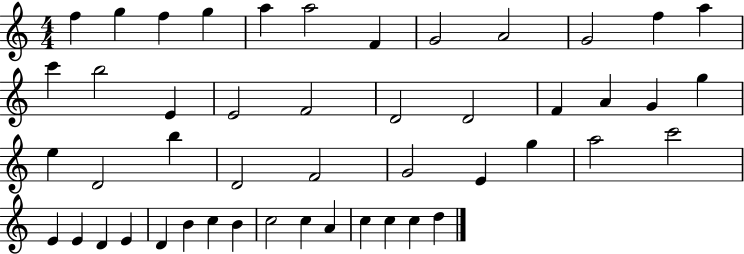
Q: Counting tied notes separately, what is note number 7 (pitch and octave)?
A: F4